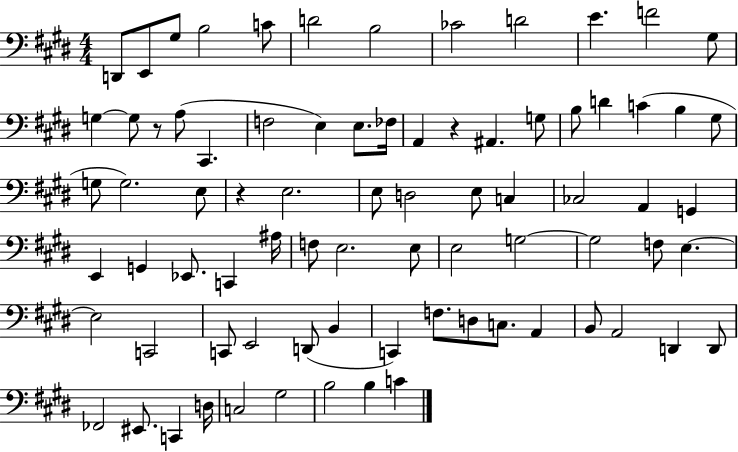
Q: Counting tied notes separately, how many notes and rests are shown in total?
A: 79